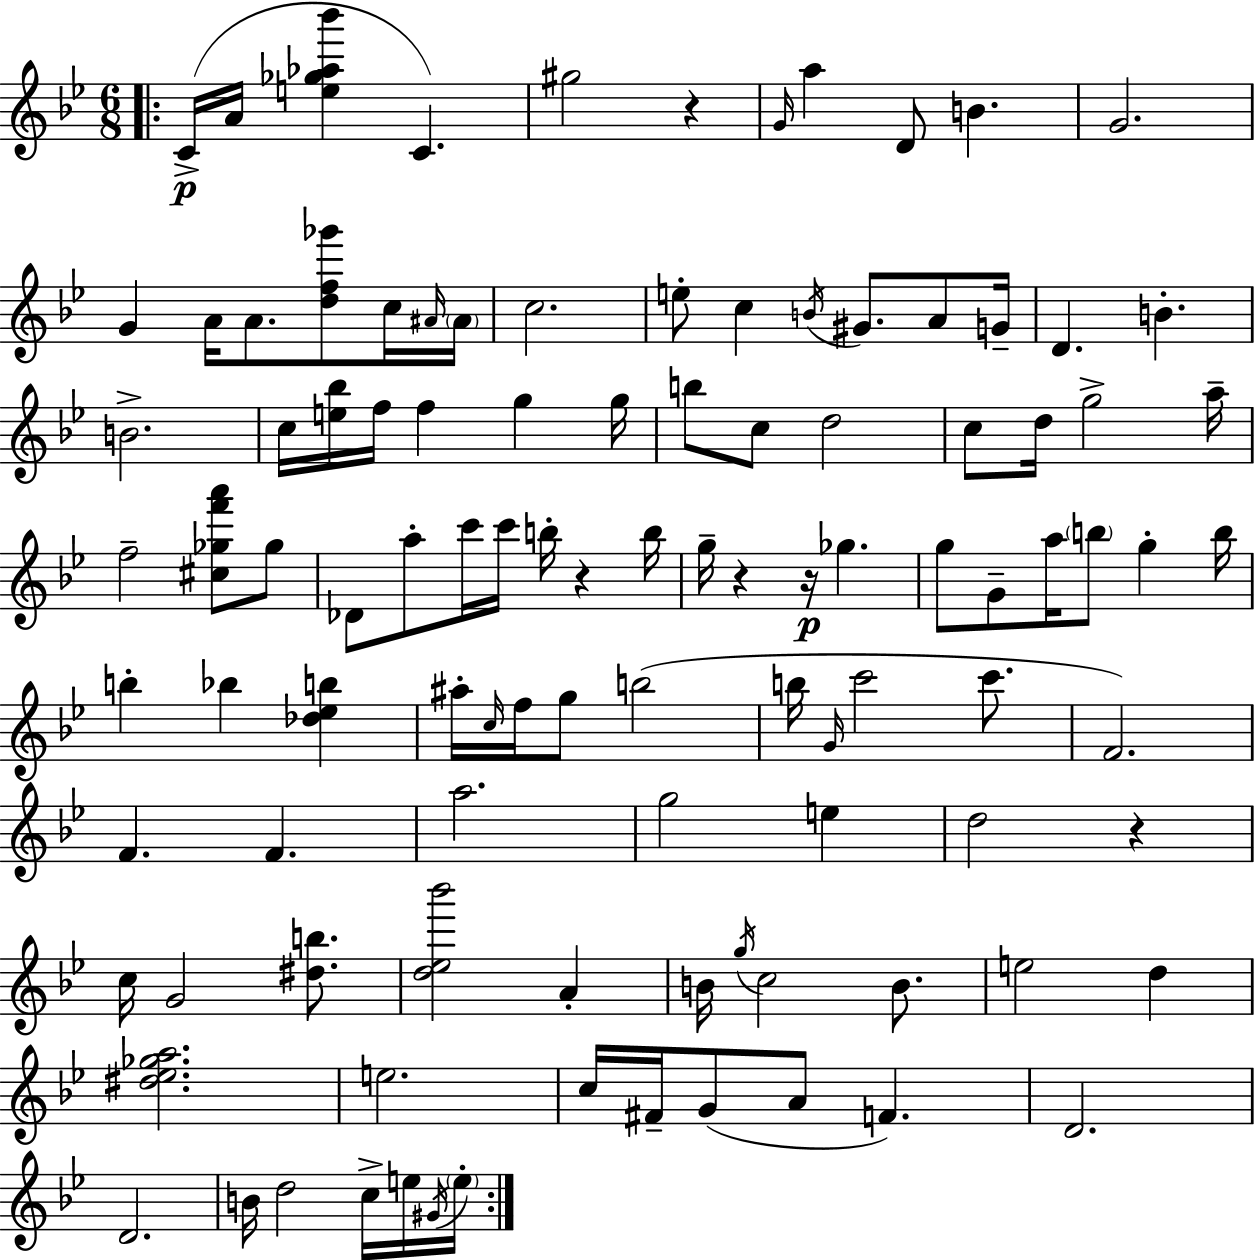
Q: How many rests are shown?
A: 5